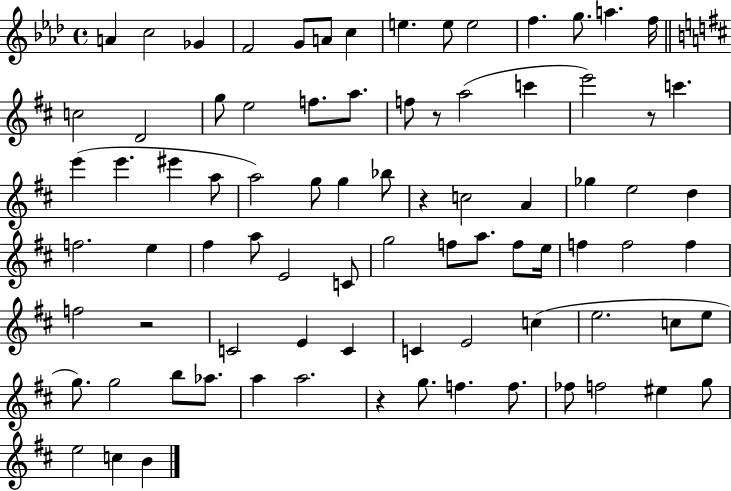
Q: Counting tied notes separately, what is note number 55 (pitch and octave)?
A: E4